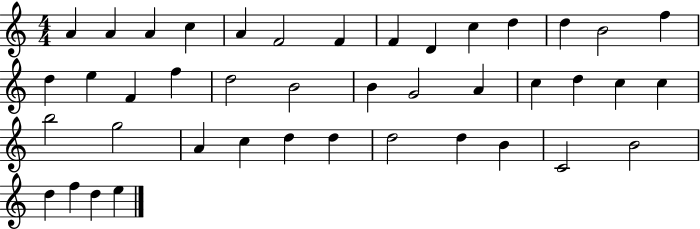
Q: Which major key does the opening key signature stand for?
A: C major